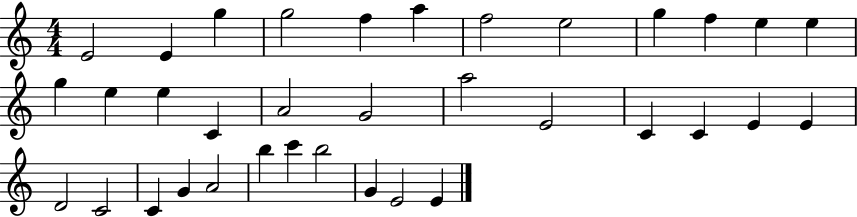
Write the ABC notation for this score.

X:1
T:
M:4/4
L:1/8
K:C
E4 E2 g2 | g4 f2 a2 | f4 e4 | g2 f2 e2 e2 |
g2 e2 e2 C2 | A4 G4 | a4 E4 | C2 C2 E2 E2 |
D4 C4 | C2 G2 A4 | b2 c'2 b4 | G2 E4 E2 |]